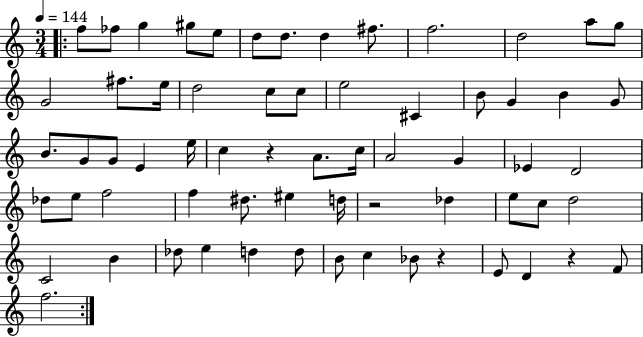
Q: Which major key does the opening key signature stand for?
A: C major